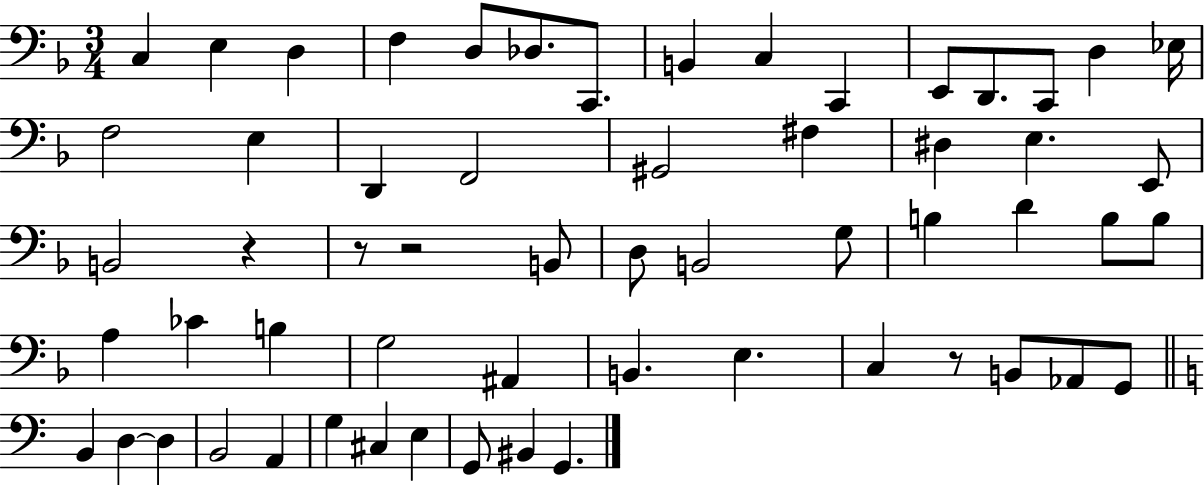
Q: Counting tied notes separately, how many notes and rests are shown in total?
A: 59